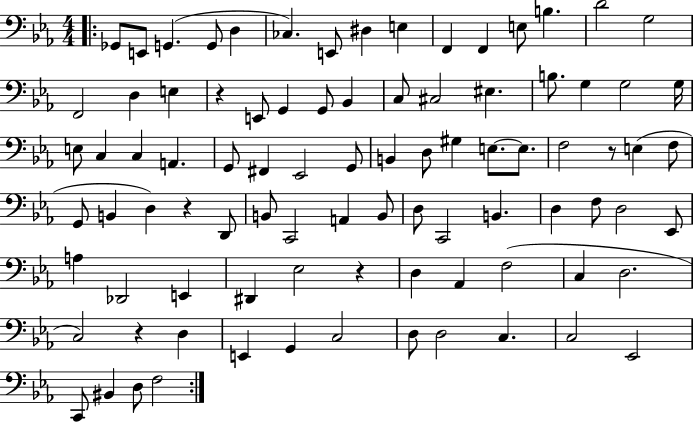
Gb2/e E2/e G2/q. G2/e D3/q Cb3/q. E2/e D#3/q E3/q F2/q F2/q E3/e B3/q. D4/h G3/h F2/h D3/q E3/q R/q E2/e G2/q G2/e Bb2/q C3/e C#3/h E#3/q. B3/e. G3/q G3/h G3/s E3/e C3/q C3/q A2/q. G2/e F#2/q Eb2/h G2/e B2/q D3/e G#3/q E3/e. E3/e. F3/h R/e E3/q F3/e G2/e B2/q D3/q R/q D2/e B2/e C2/h A2/q B2/e D3/e C2/h B2/q. D3/q F3/e D3/h Eb2/e A3/q Db2/h E2/q D#2/q Eb3/h R/q D3/q Ab2/q F3/h C3/q D3/h. C3/h R/q D3/q E2/q G2/q C3/h D3/e D3/h C3/q. C3/h Eb2/h C2/e B#2/q D3/e F3/h